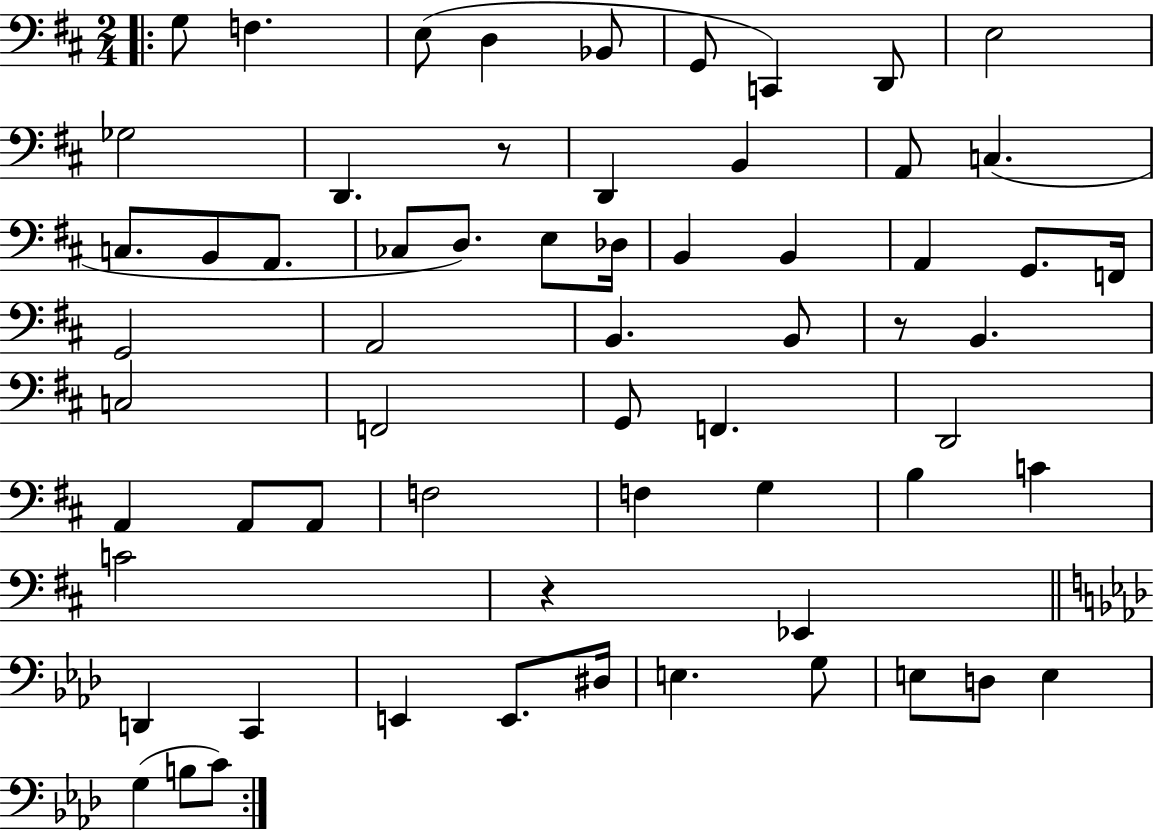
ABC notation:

X:1
T:
M:2/4
L:1/8
K:D clef=bass
|: G, =F,3 | (E, D,2 _B,, | G,, =C,,2) D,, | E,4 |
_G,4 | D,,3 z | D,,2 B,,2 | A,, (=C,3 |
=C,3/2 B,, A,,3/2 | _C, D,3/2) E, _D,/2 | B,,2 B,,2 | A,,2 G,,3/2 =F,,/2 |
G,,4 | A,,4 | B,,3 B,, | z B,,3 |
=C,4 | =F,,4 | G,, =F,,3 | D,,4 |
A,,2 A,, A,, | =F,4 | =F,2 G,2 | B,2 =C2 |
=C4 | z2 _E,,2 ||
K:Ab clef=bass
=D,,2 C,,2 | =E,,2 =E,,3/2 ^D,/2 | =E,3 G, | =E, =D, =E,2 |
(G,2 =B, C) :|